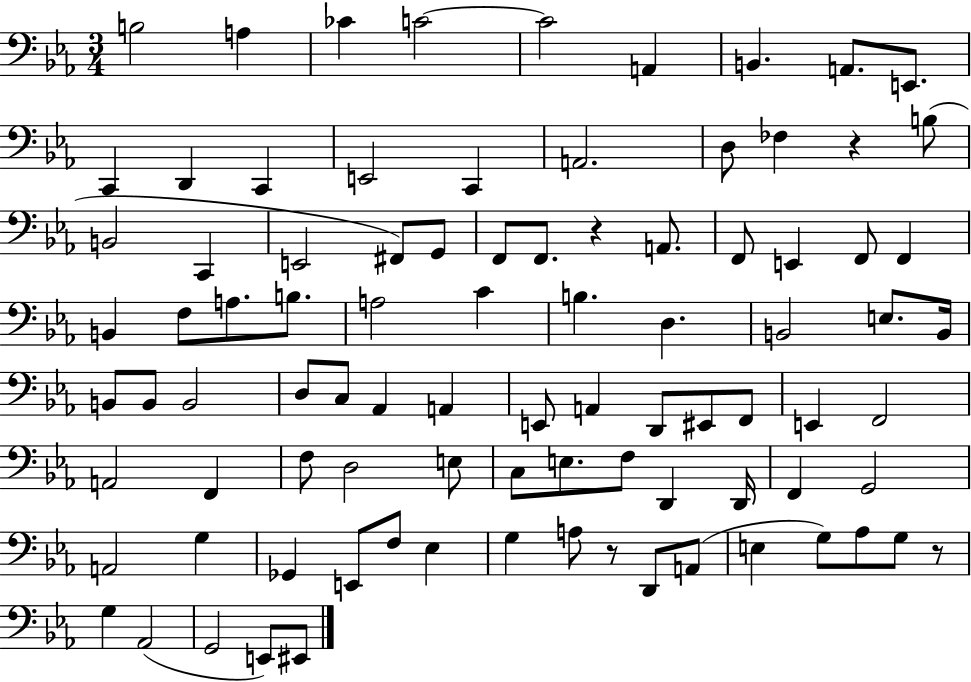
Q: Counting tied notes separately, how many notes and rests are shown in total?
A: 90